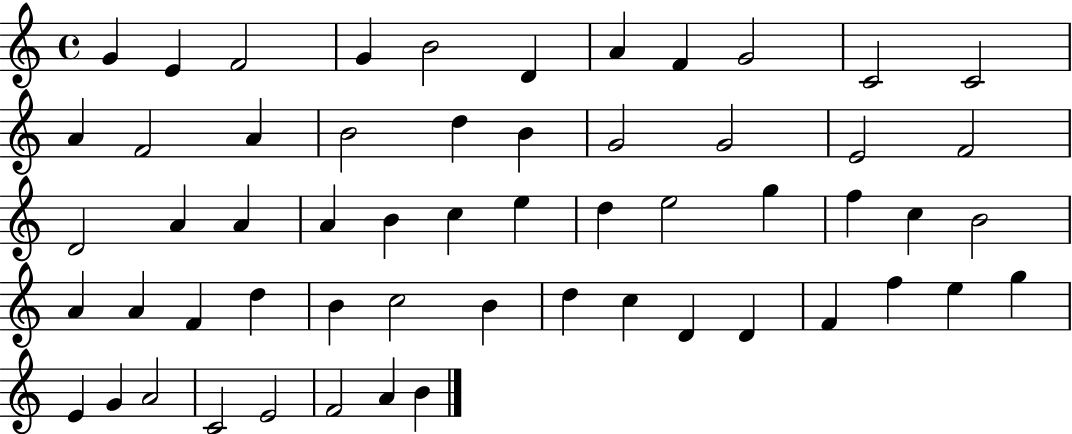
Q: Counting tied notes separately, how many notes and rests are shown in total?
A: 57